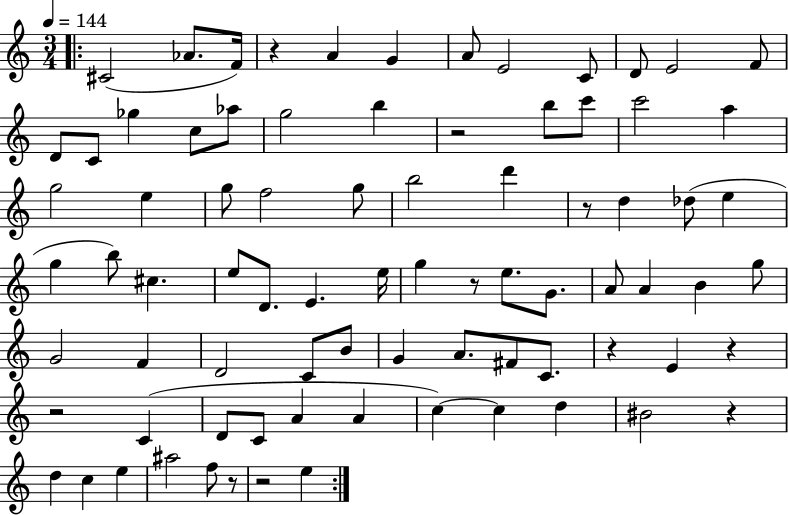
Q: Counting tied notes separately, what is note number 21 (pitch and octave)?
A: C6